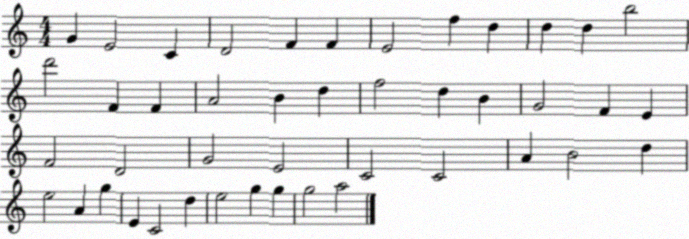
X:1
T:
M:4/4
L:1/8
K:C
G2 E4 C2 | D4 F2 F2 | E4 f2 d2 | d2 d2 b4 |
d'4 F2 F2 | A4 B2 d2 | f4 d2 B2 | G4 F2 E2 |
F4 D4 | G4 E4 | C4 C4 | A2 B4 d2 |
e4 A2 g2 | E2 C4 d2 | e4 g2 g2 | g4 a4 |]